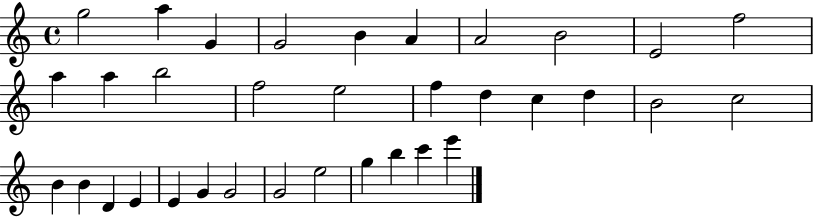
X:1
T:
M:C
L:1/8
K:C
g4 a2 G2 | G4 B2 A2 | A4 B4 | E4 f4 |
a2 a2 b4 | f4 e4 | f2 d2 c2 d2 | B4 c4 |
B2 B2 D2 E2 | E2 G2 G4 | G4 e4 | g2 b2 c'2 e'2 |]